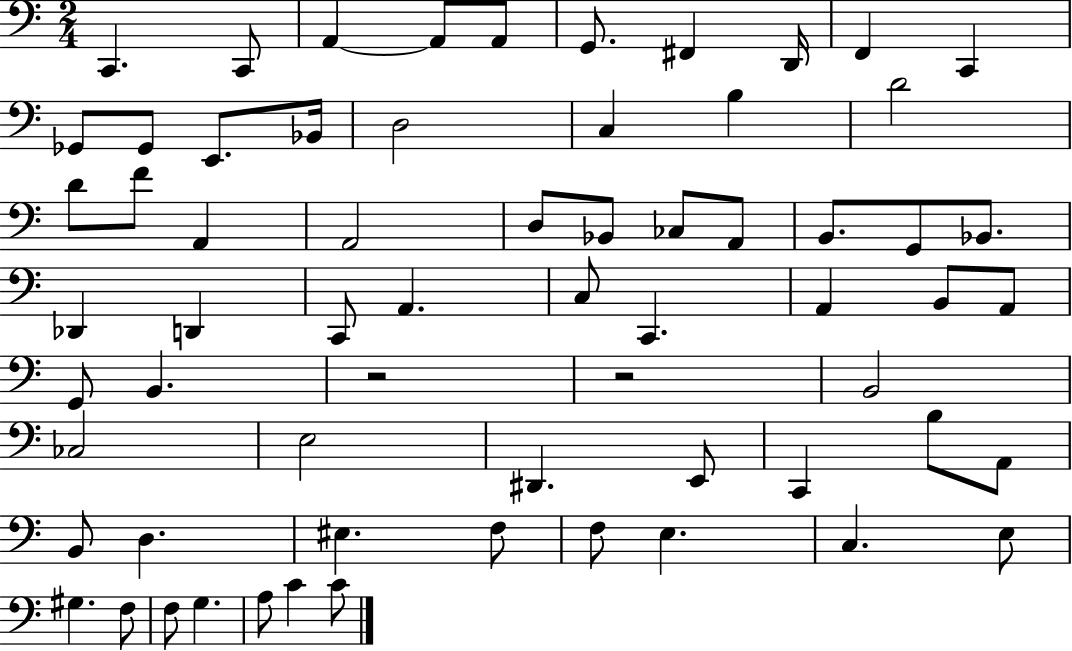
C2/q. C2/e A2/q A2/e A2/e G2/e. F#2/q D2/s F2/q C2/q Gb2/e Gb2/e E2/e. Bb2/s D3/h C3/q B3/q D4/h D4/e F4/e A2/q A2/h D3/e Bb2/e Cb3/e A2/e B2/e. G2/e Bb2/e. Db2/q D2/q C2/e A2/q. C3/e C2/q. A2/q B2/e A2/e G2/e B2/q. R/h R/h B2/h Cb3/h E3/h D#2/q. E2/e C2/q B3/e A2/e B2/e D3/q. E#3/q. F3/e F3/e E3/q. C3/q. E3/e G#3/q. F3/e F3/e G3/q. A3/e C4/q C4/e